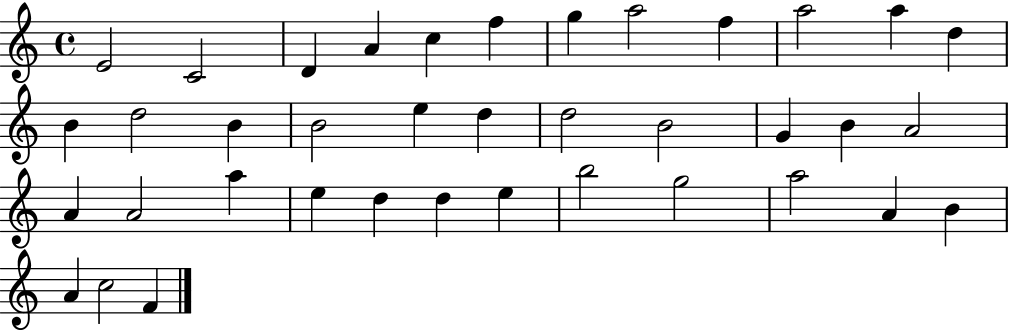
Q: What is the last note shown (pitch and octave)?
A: F4